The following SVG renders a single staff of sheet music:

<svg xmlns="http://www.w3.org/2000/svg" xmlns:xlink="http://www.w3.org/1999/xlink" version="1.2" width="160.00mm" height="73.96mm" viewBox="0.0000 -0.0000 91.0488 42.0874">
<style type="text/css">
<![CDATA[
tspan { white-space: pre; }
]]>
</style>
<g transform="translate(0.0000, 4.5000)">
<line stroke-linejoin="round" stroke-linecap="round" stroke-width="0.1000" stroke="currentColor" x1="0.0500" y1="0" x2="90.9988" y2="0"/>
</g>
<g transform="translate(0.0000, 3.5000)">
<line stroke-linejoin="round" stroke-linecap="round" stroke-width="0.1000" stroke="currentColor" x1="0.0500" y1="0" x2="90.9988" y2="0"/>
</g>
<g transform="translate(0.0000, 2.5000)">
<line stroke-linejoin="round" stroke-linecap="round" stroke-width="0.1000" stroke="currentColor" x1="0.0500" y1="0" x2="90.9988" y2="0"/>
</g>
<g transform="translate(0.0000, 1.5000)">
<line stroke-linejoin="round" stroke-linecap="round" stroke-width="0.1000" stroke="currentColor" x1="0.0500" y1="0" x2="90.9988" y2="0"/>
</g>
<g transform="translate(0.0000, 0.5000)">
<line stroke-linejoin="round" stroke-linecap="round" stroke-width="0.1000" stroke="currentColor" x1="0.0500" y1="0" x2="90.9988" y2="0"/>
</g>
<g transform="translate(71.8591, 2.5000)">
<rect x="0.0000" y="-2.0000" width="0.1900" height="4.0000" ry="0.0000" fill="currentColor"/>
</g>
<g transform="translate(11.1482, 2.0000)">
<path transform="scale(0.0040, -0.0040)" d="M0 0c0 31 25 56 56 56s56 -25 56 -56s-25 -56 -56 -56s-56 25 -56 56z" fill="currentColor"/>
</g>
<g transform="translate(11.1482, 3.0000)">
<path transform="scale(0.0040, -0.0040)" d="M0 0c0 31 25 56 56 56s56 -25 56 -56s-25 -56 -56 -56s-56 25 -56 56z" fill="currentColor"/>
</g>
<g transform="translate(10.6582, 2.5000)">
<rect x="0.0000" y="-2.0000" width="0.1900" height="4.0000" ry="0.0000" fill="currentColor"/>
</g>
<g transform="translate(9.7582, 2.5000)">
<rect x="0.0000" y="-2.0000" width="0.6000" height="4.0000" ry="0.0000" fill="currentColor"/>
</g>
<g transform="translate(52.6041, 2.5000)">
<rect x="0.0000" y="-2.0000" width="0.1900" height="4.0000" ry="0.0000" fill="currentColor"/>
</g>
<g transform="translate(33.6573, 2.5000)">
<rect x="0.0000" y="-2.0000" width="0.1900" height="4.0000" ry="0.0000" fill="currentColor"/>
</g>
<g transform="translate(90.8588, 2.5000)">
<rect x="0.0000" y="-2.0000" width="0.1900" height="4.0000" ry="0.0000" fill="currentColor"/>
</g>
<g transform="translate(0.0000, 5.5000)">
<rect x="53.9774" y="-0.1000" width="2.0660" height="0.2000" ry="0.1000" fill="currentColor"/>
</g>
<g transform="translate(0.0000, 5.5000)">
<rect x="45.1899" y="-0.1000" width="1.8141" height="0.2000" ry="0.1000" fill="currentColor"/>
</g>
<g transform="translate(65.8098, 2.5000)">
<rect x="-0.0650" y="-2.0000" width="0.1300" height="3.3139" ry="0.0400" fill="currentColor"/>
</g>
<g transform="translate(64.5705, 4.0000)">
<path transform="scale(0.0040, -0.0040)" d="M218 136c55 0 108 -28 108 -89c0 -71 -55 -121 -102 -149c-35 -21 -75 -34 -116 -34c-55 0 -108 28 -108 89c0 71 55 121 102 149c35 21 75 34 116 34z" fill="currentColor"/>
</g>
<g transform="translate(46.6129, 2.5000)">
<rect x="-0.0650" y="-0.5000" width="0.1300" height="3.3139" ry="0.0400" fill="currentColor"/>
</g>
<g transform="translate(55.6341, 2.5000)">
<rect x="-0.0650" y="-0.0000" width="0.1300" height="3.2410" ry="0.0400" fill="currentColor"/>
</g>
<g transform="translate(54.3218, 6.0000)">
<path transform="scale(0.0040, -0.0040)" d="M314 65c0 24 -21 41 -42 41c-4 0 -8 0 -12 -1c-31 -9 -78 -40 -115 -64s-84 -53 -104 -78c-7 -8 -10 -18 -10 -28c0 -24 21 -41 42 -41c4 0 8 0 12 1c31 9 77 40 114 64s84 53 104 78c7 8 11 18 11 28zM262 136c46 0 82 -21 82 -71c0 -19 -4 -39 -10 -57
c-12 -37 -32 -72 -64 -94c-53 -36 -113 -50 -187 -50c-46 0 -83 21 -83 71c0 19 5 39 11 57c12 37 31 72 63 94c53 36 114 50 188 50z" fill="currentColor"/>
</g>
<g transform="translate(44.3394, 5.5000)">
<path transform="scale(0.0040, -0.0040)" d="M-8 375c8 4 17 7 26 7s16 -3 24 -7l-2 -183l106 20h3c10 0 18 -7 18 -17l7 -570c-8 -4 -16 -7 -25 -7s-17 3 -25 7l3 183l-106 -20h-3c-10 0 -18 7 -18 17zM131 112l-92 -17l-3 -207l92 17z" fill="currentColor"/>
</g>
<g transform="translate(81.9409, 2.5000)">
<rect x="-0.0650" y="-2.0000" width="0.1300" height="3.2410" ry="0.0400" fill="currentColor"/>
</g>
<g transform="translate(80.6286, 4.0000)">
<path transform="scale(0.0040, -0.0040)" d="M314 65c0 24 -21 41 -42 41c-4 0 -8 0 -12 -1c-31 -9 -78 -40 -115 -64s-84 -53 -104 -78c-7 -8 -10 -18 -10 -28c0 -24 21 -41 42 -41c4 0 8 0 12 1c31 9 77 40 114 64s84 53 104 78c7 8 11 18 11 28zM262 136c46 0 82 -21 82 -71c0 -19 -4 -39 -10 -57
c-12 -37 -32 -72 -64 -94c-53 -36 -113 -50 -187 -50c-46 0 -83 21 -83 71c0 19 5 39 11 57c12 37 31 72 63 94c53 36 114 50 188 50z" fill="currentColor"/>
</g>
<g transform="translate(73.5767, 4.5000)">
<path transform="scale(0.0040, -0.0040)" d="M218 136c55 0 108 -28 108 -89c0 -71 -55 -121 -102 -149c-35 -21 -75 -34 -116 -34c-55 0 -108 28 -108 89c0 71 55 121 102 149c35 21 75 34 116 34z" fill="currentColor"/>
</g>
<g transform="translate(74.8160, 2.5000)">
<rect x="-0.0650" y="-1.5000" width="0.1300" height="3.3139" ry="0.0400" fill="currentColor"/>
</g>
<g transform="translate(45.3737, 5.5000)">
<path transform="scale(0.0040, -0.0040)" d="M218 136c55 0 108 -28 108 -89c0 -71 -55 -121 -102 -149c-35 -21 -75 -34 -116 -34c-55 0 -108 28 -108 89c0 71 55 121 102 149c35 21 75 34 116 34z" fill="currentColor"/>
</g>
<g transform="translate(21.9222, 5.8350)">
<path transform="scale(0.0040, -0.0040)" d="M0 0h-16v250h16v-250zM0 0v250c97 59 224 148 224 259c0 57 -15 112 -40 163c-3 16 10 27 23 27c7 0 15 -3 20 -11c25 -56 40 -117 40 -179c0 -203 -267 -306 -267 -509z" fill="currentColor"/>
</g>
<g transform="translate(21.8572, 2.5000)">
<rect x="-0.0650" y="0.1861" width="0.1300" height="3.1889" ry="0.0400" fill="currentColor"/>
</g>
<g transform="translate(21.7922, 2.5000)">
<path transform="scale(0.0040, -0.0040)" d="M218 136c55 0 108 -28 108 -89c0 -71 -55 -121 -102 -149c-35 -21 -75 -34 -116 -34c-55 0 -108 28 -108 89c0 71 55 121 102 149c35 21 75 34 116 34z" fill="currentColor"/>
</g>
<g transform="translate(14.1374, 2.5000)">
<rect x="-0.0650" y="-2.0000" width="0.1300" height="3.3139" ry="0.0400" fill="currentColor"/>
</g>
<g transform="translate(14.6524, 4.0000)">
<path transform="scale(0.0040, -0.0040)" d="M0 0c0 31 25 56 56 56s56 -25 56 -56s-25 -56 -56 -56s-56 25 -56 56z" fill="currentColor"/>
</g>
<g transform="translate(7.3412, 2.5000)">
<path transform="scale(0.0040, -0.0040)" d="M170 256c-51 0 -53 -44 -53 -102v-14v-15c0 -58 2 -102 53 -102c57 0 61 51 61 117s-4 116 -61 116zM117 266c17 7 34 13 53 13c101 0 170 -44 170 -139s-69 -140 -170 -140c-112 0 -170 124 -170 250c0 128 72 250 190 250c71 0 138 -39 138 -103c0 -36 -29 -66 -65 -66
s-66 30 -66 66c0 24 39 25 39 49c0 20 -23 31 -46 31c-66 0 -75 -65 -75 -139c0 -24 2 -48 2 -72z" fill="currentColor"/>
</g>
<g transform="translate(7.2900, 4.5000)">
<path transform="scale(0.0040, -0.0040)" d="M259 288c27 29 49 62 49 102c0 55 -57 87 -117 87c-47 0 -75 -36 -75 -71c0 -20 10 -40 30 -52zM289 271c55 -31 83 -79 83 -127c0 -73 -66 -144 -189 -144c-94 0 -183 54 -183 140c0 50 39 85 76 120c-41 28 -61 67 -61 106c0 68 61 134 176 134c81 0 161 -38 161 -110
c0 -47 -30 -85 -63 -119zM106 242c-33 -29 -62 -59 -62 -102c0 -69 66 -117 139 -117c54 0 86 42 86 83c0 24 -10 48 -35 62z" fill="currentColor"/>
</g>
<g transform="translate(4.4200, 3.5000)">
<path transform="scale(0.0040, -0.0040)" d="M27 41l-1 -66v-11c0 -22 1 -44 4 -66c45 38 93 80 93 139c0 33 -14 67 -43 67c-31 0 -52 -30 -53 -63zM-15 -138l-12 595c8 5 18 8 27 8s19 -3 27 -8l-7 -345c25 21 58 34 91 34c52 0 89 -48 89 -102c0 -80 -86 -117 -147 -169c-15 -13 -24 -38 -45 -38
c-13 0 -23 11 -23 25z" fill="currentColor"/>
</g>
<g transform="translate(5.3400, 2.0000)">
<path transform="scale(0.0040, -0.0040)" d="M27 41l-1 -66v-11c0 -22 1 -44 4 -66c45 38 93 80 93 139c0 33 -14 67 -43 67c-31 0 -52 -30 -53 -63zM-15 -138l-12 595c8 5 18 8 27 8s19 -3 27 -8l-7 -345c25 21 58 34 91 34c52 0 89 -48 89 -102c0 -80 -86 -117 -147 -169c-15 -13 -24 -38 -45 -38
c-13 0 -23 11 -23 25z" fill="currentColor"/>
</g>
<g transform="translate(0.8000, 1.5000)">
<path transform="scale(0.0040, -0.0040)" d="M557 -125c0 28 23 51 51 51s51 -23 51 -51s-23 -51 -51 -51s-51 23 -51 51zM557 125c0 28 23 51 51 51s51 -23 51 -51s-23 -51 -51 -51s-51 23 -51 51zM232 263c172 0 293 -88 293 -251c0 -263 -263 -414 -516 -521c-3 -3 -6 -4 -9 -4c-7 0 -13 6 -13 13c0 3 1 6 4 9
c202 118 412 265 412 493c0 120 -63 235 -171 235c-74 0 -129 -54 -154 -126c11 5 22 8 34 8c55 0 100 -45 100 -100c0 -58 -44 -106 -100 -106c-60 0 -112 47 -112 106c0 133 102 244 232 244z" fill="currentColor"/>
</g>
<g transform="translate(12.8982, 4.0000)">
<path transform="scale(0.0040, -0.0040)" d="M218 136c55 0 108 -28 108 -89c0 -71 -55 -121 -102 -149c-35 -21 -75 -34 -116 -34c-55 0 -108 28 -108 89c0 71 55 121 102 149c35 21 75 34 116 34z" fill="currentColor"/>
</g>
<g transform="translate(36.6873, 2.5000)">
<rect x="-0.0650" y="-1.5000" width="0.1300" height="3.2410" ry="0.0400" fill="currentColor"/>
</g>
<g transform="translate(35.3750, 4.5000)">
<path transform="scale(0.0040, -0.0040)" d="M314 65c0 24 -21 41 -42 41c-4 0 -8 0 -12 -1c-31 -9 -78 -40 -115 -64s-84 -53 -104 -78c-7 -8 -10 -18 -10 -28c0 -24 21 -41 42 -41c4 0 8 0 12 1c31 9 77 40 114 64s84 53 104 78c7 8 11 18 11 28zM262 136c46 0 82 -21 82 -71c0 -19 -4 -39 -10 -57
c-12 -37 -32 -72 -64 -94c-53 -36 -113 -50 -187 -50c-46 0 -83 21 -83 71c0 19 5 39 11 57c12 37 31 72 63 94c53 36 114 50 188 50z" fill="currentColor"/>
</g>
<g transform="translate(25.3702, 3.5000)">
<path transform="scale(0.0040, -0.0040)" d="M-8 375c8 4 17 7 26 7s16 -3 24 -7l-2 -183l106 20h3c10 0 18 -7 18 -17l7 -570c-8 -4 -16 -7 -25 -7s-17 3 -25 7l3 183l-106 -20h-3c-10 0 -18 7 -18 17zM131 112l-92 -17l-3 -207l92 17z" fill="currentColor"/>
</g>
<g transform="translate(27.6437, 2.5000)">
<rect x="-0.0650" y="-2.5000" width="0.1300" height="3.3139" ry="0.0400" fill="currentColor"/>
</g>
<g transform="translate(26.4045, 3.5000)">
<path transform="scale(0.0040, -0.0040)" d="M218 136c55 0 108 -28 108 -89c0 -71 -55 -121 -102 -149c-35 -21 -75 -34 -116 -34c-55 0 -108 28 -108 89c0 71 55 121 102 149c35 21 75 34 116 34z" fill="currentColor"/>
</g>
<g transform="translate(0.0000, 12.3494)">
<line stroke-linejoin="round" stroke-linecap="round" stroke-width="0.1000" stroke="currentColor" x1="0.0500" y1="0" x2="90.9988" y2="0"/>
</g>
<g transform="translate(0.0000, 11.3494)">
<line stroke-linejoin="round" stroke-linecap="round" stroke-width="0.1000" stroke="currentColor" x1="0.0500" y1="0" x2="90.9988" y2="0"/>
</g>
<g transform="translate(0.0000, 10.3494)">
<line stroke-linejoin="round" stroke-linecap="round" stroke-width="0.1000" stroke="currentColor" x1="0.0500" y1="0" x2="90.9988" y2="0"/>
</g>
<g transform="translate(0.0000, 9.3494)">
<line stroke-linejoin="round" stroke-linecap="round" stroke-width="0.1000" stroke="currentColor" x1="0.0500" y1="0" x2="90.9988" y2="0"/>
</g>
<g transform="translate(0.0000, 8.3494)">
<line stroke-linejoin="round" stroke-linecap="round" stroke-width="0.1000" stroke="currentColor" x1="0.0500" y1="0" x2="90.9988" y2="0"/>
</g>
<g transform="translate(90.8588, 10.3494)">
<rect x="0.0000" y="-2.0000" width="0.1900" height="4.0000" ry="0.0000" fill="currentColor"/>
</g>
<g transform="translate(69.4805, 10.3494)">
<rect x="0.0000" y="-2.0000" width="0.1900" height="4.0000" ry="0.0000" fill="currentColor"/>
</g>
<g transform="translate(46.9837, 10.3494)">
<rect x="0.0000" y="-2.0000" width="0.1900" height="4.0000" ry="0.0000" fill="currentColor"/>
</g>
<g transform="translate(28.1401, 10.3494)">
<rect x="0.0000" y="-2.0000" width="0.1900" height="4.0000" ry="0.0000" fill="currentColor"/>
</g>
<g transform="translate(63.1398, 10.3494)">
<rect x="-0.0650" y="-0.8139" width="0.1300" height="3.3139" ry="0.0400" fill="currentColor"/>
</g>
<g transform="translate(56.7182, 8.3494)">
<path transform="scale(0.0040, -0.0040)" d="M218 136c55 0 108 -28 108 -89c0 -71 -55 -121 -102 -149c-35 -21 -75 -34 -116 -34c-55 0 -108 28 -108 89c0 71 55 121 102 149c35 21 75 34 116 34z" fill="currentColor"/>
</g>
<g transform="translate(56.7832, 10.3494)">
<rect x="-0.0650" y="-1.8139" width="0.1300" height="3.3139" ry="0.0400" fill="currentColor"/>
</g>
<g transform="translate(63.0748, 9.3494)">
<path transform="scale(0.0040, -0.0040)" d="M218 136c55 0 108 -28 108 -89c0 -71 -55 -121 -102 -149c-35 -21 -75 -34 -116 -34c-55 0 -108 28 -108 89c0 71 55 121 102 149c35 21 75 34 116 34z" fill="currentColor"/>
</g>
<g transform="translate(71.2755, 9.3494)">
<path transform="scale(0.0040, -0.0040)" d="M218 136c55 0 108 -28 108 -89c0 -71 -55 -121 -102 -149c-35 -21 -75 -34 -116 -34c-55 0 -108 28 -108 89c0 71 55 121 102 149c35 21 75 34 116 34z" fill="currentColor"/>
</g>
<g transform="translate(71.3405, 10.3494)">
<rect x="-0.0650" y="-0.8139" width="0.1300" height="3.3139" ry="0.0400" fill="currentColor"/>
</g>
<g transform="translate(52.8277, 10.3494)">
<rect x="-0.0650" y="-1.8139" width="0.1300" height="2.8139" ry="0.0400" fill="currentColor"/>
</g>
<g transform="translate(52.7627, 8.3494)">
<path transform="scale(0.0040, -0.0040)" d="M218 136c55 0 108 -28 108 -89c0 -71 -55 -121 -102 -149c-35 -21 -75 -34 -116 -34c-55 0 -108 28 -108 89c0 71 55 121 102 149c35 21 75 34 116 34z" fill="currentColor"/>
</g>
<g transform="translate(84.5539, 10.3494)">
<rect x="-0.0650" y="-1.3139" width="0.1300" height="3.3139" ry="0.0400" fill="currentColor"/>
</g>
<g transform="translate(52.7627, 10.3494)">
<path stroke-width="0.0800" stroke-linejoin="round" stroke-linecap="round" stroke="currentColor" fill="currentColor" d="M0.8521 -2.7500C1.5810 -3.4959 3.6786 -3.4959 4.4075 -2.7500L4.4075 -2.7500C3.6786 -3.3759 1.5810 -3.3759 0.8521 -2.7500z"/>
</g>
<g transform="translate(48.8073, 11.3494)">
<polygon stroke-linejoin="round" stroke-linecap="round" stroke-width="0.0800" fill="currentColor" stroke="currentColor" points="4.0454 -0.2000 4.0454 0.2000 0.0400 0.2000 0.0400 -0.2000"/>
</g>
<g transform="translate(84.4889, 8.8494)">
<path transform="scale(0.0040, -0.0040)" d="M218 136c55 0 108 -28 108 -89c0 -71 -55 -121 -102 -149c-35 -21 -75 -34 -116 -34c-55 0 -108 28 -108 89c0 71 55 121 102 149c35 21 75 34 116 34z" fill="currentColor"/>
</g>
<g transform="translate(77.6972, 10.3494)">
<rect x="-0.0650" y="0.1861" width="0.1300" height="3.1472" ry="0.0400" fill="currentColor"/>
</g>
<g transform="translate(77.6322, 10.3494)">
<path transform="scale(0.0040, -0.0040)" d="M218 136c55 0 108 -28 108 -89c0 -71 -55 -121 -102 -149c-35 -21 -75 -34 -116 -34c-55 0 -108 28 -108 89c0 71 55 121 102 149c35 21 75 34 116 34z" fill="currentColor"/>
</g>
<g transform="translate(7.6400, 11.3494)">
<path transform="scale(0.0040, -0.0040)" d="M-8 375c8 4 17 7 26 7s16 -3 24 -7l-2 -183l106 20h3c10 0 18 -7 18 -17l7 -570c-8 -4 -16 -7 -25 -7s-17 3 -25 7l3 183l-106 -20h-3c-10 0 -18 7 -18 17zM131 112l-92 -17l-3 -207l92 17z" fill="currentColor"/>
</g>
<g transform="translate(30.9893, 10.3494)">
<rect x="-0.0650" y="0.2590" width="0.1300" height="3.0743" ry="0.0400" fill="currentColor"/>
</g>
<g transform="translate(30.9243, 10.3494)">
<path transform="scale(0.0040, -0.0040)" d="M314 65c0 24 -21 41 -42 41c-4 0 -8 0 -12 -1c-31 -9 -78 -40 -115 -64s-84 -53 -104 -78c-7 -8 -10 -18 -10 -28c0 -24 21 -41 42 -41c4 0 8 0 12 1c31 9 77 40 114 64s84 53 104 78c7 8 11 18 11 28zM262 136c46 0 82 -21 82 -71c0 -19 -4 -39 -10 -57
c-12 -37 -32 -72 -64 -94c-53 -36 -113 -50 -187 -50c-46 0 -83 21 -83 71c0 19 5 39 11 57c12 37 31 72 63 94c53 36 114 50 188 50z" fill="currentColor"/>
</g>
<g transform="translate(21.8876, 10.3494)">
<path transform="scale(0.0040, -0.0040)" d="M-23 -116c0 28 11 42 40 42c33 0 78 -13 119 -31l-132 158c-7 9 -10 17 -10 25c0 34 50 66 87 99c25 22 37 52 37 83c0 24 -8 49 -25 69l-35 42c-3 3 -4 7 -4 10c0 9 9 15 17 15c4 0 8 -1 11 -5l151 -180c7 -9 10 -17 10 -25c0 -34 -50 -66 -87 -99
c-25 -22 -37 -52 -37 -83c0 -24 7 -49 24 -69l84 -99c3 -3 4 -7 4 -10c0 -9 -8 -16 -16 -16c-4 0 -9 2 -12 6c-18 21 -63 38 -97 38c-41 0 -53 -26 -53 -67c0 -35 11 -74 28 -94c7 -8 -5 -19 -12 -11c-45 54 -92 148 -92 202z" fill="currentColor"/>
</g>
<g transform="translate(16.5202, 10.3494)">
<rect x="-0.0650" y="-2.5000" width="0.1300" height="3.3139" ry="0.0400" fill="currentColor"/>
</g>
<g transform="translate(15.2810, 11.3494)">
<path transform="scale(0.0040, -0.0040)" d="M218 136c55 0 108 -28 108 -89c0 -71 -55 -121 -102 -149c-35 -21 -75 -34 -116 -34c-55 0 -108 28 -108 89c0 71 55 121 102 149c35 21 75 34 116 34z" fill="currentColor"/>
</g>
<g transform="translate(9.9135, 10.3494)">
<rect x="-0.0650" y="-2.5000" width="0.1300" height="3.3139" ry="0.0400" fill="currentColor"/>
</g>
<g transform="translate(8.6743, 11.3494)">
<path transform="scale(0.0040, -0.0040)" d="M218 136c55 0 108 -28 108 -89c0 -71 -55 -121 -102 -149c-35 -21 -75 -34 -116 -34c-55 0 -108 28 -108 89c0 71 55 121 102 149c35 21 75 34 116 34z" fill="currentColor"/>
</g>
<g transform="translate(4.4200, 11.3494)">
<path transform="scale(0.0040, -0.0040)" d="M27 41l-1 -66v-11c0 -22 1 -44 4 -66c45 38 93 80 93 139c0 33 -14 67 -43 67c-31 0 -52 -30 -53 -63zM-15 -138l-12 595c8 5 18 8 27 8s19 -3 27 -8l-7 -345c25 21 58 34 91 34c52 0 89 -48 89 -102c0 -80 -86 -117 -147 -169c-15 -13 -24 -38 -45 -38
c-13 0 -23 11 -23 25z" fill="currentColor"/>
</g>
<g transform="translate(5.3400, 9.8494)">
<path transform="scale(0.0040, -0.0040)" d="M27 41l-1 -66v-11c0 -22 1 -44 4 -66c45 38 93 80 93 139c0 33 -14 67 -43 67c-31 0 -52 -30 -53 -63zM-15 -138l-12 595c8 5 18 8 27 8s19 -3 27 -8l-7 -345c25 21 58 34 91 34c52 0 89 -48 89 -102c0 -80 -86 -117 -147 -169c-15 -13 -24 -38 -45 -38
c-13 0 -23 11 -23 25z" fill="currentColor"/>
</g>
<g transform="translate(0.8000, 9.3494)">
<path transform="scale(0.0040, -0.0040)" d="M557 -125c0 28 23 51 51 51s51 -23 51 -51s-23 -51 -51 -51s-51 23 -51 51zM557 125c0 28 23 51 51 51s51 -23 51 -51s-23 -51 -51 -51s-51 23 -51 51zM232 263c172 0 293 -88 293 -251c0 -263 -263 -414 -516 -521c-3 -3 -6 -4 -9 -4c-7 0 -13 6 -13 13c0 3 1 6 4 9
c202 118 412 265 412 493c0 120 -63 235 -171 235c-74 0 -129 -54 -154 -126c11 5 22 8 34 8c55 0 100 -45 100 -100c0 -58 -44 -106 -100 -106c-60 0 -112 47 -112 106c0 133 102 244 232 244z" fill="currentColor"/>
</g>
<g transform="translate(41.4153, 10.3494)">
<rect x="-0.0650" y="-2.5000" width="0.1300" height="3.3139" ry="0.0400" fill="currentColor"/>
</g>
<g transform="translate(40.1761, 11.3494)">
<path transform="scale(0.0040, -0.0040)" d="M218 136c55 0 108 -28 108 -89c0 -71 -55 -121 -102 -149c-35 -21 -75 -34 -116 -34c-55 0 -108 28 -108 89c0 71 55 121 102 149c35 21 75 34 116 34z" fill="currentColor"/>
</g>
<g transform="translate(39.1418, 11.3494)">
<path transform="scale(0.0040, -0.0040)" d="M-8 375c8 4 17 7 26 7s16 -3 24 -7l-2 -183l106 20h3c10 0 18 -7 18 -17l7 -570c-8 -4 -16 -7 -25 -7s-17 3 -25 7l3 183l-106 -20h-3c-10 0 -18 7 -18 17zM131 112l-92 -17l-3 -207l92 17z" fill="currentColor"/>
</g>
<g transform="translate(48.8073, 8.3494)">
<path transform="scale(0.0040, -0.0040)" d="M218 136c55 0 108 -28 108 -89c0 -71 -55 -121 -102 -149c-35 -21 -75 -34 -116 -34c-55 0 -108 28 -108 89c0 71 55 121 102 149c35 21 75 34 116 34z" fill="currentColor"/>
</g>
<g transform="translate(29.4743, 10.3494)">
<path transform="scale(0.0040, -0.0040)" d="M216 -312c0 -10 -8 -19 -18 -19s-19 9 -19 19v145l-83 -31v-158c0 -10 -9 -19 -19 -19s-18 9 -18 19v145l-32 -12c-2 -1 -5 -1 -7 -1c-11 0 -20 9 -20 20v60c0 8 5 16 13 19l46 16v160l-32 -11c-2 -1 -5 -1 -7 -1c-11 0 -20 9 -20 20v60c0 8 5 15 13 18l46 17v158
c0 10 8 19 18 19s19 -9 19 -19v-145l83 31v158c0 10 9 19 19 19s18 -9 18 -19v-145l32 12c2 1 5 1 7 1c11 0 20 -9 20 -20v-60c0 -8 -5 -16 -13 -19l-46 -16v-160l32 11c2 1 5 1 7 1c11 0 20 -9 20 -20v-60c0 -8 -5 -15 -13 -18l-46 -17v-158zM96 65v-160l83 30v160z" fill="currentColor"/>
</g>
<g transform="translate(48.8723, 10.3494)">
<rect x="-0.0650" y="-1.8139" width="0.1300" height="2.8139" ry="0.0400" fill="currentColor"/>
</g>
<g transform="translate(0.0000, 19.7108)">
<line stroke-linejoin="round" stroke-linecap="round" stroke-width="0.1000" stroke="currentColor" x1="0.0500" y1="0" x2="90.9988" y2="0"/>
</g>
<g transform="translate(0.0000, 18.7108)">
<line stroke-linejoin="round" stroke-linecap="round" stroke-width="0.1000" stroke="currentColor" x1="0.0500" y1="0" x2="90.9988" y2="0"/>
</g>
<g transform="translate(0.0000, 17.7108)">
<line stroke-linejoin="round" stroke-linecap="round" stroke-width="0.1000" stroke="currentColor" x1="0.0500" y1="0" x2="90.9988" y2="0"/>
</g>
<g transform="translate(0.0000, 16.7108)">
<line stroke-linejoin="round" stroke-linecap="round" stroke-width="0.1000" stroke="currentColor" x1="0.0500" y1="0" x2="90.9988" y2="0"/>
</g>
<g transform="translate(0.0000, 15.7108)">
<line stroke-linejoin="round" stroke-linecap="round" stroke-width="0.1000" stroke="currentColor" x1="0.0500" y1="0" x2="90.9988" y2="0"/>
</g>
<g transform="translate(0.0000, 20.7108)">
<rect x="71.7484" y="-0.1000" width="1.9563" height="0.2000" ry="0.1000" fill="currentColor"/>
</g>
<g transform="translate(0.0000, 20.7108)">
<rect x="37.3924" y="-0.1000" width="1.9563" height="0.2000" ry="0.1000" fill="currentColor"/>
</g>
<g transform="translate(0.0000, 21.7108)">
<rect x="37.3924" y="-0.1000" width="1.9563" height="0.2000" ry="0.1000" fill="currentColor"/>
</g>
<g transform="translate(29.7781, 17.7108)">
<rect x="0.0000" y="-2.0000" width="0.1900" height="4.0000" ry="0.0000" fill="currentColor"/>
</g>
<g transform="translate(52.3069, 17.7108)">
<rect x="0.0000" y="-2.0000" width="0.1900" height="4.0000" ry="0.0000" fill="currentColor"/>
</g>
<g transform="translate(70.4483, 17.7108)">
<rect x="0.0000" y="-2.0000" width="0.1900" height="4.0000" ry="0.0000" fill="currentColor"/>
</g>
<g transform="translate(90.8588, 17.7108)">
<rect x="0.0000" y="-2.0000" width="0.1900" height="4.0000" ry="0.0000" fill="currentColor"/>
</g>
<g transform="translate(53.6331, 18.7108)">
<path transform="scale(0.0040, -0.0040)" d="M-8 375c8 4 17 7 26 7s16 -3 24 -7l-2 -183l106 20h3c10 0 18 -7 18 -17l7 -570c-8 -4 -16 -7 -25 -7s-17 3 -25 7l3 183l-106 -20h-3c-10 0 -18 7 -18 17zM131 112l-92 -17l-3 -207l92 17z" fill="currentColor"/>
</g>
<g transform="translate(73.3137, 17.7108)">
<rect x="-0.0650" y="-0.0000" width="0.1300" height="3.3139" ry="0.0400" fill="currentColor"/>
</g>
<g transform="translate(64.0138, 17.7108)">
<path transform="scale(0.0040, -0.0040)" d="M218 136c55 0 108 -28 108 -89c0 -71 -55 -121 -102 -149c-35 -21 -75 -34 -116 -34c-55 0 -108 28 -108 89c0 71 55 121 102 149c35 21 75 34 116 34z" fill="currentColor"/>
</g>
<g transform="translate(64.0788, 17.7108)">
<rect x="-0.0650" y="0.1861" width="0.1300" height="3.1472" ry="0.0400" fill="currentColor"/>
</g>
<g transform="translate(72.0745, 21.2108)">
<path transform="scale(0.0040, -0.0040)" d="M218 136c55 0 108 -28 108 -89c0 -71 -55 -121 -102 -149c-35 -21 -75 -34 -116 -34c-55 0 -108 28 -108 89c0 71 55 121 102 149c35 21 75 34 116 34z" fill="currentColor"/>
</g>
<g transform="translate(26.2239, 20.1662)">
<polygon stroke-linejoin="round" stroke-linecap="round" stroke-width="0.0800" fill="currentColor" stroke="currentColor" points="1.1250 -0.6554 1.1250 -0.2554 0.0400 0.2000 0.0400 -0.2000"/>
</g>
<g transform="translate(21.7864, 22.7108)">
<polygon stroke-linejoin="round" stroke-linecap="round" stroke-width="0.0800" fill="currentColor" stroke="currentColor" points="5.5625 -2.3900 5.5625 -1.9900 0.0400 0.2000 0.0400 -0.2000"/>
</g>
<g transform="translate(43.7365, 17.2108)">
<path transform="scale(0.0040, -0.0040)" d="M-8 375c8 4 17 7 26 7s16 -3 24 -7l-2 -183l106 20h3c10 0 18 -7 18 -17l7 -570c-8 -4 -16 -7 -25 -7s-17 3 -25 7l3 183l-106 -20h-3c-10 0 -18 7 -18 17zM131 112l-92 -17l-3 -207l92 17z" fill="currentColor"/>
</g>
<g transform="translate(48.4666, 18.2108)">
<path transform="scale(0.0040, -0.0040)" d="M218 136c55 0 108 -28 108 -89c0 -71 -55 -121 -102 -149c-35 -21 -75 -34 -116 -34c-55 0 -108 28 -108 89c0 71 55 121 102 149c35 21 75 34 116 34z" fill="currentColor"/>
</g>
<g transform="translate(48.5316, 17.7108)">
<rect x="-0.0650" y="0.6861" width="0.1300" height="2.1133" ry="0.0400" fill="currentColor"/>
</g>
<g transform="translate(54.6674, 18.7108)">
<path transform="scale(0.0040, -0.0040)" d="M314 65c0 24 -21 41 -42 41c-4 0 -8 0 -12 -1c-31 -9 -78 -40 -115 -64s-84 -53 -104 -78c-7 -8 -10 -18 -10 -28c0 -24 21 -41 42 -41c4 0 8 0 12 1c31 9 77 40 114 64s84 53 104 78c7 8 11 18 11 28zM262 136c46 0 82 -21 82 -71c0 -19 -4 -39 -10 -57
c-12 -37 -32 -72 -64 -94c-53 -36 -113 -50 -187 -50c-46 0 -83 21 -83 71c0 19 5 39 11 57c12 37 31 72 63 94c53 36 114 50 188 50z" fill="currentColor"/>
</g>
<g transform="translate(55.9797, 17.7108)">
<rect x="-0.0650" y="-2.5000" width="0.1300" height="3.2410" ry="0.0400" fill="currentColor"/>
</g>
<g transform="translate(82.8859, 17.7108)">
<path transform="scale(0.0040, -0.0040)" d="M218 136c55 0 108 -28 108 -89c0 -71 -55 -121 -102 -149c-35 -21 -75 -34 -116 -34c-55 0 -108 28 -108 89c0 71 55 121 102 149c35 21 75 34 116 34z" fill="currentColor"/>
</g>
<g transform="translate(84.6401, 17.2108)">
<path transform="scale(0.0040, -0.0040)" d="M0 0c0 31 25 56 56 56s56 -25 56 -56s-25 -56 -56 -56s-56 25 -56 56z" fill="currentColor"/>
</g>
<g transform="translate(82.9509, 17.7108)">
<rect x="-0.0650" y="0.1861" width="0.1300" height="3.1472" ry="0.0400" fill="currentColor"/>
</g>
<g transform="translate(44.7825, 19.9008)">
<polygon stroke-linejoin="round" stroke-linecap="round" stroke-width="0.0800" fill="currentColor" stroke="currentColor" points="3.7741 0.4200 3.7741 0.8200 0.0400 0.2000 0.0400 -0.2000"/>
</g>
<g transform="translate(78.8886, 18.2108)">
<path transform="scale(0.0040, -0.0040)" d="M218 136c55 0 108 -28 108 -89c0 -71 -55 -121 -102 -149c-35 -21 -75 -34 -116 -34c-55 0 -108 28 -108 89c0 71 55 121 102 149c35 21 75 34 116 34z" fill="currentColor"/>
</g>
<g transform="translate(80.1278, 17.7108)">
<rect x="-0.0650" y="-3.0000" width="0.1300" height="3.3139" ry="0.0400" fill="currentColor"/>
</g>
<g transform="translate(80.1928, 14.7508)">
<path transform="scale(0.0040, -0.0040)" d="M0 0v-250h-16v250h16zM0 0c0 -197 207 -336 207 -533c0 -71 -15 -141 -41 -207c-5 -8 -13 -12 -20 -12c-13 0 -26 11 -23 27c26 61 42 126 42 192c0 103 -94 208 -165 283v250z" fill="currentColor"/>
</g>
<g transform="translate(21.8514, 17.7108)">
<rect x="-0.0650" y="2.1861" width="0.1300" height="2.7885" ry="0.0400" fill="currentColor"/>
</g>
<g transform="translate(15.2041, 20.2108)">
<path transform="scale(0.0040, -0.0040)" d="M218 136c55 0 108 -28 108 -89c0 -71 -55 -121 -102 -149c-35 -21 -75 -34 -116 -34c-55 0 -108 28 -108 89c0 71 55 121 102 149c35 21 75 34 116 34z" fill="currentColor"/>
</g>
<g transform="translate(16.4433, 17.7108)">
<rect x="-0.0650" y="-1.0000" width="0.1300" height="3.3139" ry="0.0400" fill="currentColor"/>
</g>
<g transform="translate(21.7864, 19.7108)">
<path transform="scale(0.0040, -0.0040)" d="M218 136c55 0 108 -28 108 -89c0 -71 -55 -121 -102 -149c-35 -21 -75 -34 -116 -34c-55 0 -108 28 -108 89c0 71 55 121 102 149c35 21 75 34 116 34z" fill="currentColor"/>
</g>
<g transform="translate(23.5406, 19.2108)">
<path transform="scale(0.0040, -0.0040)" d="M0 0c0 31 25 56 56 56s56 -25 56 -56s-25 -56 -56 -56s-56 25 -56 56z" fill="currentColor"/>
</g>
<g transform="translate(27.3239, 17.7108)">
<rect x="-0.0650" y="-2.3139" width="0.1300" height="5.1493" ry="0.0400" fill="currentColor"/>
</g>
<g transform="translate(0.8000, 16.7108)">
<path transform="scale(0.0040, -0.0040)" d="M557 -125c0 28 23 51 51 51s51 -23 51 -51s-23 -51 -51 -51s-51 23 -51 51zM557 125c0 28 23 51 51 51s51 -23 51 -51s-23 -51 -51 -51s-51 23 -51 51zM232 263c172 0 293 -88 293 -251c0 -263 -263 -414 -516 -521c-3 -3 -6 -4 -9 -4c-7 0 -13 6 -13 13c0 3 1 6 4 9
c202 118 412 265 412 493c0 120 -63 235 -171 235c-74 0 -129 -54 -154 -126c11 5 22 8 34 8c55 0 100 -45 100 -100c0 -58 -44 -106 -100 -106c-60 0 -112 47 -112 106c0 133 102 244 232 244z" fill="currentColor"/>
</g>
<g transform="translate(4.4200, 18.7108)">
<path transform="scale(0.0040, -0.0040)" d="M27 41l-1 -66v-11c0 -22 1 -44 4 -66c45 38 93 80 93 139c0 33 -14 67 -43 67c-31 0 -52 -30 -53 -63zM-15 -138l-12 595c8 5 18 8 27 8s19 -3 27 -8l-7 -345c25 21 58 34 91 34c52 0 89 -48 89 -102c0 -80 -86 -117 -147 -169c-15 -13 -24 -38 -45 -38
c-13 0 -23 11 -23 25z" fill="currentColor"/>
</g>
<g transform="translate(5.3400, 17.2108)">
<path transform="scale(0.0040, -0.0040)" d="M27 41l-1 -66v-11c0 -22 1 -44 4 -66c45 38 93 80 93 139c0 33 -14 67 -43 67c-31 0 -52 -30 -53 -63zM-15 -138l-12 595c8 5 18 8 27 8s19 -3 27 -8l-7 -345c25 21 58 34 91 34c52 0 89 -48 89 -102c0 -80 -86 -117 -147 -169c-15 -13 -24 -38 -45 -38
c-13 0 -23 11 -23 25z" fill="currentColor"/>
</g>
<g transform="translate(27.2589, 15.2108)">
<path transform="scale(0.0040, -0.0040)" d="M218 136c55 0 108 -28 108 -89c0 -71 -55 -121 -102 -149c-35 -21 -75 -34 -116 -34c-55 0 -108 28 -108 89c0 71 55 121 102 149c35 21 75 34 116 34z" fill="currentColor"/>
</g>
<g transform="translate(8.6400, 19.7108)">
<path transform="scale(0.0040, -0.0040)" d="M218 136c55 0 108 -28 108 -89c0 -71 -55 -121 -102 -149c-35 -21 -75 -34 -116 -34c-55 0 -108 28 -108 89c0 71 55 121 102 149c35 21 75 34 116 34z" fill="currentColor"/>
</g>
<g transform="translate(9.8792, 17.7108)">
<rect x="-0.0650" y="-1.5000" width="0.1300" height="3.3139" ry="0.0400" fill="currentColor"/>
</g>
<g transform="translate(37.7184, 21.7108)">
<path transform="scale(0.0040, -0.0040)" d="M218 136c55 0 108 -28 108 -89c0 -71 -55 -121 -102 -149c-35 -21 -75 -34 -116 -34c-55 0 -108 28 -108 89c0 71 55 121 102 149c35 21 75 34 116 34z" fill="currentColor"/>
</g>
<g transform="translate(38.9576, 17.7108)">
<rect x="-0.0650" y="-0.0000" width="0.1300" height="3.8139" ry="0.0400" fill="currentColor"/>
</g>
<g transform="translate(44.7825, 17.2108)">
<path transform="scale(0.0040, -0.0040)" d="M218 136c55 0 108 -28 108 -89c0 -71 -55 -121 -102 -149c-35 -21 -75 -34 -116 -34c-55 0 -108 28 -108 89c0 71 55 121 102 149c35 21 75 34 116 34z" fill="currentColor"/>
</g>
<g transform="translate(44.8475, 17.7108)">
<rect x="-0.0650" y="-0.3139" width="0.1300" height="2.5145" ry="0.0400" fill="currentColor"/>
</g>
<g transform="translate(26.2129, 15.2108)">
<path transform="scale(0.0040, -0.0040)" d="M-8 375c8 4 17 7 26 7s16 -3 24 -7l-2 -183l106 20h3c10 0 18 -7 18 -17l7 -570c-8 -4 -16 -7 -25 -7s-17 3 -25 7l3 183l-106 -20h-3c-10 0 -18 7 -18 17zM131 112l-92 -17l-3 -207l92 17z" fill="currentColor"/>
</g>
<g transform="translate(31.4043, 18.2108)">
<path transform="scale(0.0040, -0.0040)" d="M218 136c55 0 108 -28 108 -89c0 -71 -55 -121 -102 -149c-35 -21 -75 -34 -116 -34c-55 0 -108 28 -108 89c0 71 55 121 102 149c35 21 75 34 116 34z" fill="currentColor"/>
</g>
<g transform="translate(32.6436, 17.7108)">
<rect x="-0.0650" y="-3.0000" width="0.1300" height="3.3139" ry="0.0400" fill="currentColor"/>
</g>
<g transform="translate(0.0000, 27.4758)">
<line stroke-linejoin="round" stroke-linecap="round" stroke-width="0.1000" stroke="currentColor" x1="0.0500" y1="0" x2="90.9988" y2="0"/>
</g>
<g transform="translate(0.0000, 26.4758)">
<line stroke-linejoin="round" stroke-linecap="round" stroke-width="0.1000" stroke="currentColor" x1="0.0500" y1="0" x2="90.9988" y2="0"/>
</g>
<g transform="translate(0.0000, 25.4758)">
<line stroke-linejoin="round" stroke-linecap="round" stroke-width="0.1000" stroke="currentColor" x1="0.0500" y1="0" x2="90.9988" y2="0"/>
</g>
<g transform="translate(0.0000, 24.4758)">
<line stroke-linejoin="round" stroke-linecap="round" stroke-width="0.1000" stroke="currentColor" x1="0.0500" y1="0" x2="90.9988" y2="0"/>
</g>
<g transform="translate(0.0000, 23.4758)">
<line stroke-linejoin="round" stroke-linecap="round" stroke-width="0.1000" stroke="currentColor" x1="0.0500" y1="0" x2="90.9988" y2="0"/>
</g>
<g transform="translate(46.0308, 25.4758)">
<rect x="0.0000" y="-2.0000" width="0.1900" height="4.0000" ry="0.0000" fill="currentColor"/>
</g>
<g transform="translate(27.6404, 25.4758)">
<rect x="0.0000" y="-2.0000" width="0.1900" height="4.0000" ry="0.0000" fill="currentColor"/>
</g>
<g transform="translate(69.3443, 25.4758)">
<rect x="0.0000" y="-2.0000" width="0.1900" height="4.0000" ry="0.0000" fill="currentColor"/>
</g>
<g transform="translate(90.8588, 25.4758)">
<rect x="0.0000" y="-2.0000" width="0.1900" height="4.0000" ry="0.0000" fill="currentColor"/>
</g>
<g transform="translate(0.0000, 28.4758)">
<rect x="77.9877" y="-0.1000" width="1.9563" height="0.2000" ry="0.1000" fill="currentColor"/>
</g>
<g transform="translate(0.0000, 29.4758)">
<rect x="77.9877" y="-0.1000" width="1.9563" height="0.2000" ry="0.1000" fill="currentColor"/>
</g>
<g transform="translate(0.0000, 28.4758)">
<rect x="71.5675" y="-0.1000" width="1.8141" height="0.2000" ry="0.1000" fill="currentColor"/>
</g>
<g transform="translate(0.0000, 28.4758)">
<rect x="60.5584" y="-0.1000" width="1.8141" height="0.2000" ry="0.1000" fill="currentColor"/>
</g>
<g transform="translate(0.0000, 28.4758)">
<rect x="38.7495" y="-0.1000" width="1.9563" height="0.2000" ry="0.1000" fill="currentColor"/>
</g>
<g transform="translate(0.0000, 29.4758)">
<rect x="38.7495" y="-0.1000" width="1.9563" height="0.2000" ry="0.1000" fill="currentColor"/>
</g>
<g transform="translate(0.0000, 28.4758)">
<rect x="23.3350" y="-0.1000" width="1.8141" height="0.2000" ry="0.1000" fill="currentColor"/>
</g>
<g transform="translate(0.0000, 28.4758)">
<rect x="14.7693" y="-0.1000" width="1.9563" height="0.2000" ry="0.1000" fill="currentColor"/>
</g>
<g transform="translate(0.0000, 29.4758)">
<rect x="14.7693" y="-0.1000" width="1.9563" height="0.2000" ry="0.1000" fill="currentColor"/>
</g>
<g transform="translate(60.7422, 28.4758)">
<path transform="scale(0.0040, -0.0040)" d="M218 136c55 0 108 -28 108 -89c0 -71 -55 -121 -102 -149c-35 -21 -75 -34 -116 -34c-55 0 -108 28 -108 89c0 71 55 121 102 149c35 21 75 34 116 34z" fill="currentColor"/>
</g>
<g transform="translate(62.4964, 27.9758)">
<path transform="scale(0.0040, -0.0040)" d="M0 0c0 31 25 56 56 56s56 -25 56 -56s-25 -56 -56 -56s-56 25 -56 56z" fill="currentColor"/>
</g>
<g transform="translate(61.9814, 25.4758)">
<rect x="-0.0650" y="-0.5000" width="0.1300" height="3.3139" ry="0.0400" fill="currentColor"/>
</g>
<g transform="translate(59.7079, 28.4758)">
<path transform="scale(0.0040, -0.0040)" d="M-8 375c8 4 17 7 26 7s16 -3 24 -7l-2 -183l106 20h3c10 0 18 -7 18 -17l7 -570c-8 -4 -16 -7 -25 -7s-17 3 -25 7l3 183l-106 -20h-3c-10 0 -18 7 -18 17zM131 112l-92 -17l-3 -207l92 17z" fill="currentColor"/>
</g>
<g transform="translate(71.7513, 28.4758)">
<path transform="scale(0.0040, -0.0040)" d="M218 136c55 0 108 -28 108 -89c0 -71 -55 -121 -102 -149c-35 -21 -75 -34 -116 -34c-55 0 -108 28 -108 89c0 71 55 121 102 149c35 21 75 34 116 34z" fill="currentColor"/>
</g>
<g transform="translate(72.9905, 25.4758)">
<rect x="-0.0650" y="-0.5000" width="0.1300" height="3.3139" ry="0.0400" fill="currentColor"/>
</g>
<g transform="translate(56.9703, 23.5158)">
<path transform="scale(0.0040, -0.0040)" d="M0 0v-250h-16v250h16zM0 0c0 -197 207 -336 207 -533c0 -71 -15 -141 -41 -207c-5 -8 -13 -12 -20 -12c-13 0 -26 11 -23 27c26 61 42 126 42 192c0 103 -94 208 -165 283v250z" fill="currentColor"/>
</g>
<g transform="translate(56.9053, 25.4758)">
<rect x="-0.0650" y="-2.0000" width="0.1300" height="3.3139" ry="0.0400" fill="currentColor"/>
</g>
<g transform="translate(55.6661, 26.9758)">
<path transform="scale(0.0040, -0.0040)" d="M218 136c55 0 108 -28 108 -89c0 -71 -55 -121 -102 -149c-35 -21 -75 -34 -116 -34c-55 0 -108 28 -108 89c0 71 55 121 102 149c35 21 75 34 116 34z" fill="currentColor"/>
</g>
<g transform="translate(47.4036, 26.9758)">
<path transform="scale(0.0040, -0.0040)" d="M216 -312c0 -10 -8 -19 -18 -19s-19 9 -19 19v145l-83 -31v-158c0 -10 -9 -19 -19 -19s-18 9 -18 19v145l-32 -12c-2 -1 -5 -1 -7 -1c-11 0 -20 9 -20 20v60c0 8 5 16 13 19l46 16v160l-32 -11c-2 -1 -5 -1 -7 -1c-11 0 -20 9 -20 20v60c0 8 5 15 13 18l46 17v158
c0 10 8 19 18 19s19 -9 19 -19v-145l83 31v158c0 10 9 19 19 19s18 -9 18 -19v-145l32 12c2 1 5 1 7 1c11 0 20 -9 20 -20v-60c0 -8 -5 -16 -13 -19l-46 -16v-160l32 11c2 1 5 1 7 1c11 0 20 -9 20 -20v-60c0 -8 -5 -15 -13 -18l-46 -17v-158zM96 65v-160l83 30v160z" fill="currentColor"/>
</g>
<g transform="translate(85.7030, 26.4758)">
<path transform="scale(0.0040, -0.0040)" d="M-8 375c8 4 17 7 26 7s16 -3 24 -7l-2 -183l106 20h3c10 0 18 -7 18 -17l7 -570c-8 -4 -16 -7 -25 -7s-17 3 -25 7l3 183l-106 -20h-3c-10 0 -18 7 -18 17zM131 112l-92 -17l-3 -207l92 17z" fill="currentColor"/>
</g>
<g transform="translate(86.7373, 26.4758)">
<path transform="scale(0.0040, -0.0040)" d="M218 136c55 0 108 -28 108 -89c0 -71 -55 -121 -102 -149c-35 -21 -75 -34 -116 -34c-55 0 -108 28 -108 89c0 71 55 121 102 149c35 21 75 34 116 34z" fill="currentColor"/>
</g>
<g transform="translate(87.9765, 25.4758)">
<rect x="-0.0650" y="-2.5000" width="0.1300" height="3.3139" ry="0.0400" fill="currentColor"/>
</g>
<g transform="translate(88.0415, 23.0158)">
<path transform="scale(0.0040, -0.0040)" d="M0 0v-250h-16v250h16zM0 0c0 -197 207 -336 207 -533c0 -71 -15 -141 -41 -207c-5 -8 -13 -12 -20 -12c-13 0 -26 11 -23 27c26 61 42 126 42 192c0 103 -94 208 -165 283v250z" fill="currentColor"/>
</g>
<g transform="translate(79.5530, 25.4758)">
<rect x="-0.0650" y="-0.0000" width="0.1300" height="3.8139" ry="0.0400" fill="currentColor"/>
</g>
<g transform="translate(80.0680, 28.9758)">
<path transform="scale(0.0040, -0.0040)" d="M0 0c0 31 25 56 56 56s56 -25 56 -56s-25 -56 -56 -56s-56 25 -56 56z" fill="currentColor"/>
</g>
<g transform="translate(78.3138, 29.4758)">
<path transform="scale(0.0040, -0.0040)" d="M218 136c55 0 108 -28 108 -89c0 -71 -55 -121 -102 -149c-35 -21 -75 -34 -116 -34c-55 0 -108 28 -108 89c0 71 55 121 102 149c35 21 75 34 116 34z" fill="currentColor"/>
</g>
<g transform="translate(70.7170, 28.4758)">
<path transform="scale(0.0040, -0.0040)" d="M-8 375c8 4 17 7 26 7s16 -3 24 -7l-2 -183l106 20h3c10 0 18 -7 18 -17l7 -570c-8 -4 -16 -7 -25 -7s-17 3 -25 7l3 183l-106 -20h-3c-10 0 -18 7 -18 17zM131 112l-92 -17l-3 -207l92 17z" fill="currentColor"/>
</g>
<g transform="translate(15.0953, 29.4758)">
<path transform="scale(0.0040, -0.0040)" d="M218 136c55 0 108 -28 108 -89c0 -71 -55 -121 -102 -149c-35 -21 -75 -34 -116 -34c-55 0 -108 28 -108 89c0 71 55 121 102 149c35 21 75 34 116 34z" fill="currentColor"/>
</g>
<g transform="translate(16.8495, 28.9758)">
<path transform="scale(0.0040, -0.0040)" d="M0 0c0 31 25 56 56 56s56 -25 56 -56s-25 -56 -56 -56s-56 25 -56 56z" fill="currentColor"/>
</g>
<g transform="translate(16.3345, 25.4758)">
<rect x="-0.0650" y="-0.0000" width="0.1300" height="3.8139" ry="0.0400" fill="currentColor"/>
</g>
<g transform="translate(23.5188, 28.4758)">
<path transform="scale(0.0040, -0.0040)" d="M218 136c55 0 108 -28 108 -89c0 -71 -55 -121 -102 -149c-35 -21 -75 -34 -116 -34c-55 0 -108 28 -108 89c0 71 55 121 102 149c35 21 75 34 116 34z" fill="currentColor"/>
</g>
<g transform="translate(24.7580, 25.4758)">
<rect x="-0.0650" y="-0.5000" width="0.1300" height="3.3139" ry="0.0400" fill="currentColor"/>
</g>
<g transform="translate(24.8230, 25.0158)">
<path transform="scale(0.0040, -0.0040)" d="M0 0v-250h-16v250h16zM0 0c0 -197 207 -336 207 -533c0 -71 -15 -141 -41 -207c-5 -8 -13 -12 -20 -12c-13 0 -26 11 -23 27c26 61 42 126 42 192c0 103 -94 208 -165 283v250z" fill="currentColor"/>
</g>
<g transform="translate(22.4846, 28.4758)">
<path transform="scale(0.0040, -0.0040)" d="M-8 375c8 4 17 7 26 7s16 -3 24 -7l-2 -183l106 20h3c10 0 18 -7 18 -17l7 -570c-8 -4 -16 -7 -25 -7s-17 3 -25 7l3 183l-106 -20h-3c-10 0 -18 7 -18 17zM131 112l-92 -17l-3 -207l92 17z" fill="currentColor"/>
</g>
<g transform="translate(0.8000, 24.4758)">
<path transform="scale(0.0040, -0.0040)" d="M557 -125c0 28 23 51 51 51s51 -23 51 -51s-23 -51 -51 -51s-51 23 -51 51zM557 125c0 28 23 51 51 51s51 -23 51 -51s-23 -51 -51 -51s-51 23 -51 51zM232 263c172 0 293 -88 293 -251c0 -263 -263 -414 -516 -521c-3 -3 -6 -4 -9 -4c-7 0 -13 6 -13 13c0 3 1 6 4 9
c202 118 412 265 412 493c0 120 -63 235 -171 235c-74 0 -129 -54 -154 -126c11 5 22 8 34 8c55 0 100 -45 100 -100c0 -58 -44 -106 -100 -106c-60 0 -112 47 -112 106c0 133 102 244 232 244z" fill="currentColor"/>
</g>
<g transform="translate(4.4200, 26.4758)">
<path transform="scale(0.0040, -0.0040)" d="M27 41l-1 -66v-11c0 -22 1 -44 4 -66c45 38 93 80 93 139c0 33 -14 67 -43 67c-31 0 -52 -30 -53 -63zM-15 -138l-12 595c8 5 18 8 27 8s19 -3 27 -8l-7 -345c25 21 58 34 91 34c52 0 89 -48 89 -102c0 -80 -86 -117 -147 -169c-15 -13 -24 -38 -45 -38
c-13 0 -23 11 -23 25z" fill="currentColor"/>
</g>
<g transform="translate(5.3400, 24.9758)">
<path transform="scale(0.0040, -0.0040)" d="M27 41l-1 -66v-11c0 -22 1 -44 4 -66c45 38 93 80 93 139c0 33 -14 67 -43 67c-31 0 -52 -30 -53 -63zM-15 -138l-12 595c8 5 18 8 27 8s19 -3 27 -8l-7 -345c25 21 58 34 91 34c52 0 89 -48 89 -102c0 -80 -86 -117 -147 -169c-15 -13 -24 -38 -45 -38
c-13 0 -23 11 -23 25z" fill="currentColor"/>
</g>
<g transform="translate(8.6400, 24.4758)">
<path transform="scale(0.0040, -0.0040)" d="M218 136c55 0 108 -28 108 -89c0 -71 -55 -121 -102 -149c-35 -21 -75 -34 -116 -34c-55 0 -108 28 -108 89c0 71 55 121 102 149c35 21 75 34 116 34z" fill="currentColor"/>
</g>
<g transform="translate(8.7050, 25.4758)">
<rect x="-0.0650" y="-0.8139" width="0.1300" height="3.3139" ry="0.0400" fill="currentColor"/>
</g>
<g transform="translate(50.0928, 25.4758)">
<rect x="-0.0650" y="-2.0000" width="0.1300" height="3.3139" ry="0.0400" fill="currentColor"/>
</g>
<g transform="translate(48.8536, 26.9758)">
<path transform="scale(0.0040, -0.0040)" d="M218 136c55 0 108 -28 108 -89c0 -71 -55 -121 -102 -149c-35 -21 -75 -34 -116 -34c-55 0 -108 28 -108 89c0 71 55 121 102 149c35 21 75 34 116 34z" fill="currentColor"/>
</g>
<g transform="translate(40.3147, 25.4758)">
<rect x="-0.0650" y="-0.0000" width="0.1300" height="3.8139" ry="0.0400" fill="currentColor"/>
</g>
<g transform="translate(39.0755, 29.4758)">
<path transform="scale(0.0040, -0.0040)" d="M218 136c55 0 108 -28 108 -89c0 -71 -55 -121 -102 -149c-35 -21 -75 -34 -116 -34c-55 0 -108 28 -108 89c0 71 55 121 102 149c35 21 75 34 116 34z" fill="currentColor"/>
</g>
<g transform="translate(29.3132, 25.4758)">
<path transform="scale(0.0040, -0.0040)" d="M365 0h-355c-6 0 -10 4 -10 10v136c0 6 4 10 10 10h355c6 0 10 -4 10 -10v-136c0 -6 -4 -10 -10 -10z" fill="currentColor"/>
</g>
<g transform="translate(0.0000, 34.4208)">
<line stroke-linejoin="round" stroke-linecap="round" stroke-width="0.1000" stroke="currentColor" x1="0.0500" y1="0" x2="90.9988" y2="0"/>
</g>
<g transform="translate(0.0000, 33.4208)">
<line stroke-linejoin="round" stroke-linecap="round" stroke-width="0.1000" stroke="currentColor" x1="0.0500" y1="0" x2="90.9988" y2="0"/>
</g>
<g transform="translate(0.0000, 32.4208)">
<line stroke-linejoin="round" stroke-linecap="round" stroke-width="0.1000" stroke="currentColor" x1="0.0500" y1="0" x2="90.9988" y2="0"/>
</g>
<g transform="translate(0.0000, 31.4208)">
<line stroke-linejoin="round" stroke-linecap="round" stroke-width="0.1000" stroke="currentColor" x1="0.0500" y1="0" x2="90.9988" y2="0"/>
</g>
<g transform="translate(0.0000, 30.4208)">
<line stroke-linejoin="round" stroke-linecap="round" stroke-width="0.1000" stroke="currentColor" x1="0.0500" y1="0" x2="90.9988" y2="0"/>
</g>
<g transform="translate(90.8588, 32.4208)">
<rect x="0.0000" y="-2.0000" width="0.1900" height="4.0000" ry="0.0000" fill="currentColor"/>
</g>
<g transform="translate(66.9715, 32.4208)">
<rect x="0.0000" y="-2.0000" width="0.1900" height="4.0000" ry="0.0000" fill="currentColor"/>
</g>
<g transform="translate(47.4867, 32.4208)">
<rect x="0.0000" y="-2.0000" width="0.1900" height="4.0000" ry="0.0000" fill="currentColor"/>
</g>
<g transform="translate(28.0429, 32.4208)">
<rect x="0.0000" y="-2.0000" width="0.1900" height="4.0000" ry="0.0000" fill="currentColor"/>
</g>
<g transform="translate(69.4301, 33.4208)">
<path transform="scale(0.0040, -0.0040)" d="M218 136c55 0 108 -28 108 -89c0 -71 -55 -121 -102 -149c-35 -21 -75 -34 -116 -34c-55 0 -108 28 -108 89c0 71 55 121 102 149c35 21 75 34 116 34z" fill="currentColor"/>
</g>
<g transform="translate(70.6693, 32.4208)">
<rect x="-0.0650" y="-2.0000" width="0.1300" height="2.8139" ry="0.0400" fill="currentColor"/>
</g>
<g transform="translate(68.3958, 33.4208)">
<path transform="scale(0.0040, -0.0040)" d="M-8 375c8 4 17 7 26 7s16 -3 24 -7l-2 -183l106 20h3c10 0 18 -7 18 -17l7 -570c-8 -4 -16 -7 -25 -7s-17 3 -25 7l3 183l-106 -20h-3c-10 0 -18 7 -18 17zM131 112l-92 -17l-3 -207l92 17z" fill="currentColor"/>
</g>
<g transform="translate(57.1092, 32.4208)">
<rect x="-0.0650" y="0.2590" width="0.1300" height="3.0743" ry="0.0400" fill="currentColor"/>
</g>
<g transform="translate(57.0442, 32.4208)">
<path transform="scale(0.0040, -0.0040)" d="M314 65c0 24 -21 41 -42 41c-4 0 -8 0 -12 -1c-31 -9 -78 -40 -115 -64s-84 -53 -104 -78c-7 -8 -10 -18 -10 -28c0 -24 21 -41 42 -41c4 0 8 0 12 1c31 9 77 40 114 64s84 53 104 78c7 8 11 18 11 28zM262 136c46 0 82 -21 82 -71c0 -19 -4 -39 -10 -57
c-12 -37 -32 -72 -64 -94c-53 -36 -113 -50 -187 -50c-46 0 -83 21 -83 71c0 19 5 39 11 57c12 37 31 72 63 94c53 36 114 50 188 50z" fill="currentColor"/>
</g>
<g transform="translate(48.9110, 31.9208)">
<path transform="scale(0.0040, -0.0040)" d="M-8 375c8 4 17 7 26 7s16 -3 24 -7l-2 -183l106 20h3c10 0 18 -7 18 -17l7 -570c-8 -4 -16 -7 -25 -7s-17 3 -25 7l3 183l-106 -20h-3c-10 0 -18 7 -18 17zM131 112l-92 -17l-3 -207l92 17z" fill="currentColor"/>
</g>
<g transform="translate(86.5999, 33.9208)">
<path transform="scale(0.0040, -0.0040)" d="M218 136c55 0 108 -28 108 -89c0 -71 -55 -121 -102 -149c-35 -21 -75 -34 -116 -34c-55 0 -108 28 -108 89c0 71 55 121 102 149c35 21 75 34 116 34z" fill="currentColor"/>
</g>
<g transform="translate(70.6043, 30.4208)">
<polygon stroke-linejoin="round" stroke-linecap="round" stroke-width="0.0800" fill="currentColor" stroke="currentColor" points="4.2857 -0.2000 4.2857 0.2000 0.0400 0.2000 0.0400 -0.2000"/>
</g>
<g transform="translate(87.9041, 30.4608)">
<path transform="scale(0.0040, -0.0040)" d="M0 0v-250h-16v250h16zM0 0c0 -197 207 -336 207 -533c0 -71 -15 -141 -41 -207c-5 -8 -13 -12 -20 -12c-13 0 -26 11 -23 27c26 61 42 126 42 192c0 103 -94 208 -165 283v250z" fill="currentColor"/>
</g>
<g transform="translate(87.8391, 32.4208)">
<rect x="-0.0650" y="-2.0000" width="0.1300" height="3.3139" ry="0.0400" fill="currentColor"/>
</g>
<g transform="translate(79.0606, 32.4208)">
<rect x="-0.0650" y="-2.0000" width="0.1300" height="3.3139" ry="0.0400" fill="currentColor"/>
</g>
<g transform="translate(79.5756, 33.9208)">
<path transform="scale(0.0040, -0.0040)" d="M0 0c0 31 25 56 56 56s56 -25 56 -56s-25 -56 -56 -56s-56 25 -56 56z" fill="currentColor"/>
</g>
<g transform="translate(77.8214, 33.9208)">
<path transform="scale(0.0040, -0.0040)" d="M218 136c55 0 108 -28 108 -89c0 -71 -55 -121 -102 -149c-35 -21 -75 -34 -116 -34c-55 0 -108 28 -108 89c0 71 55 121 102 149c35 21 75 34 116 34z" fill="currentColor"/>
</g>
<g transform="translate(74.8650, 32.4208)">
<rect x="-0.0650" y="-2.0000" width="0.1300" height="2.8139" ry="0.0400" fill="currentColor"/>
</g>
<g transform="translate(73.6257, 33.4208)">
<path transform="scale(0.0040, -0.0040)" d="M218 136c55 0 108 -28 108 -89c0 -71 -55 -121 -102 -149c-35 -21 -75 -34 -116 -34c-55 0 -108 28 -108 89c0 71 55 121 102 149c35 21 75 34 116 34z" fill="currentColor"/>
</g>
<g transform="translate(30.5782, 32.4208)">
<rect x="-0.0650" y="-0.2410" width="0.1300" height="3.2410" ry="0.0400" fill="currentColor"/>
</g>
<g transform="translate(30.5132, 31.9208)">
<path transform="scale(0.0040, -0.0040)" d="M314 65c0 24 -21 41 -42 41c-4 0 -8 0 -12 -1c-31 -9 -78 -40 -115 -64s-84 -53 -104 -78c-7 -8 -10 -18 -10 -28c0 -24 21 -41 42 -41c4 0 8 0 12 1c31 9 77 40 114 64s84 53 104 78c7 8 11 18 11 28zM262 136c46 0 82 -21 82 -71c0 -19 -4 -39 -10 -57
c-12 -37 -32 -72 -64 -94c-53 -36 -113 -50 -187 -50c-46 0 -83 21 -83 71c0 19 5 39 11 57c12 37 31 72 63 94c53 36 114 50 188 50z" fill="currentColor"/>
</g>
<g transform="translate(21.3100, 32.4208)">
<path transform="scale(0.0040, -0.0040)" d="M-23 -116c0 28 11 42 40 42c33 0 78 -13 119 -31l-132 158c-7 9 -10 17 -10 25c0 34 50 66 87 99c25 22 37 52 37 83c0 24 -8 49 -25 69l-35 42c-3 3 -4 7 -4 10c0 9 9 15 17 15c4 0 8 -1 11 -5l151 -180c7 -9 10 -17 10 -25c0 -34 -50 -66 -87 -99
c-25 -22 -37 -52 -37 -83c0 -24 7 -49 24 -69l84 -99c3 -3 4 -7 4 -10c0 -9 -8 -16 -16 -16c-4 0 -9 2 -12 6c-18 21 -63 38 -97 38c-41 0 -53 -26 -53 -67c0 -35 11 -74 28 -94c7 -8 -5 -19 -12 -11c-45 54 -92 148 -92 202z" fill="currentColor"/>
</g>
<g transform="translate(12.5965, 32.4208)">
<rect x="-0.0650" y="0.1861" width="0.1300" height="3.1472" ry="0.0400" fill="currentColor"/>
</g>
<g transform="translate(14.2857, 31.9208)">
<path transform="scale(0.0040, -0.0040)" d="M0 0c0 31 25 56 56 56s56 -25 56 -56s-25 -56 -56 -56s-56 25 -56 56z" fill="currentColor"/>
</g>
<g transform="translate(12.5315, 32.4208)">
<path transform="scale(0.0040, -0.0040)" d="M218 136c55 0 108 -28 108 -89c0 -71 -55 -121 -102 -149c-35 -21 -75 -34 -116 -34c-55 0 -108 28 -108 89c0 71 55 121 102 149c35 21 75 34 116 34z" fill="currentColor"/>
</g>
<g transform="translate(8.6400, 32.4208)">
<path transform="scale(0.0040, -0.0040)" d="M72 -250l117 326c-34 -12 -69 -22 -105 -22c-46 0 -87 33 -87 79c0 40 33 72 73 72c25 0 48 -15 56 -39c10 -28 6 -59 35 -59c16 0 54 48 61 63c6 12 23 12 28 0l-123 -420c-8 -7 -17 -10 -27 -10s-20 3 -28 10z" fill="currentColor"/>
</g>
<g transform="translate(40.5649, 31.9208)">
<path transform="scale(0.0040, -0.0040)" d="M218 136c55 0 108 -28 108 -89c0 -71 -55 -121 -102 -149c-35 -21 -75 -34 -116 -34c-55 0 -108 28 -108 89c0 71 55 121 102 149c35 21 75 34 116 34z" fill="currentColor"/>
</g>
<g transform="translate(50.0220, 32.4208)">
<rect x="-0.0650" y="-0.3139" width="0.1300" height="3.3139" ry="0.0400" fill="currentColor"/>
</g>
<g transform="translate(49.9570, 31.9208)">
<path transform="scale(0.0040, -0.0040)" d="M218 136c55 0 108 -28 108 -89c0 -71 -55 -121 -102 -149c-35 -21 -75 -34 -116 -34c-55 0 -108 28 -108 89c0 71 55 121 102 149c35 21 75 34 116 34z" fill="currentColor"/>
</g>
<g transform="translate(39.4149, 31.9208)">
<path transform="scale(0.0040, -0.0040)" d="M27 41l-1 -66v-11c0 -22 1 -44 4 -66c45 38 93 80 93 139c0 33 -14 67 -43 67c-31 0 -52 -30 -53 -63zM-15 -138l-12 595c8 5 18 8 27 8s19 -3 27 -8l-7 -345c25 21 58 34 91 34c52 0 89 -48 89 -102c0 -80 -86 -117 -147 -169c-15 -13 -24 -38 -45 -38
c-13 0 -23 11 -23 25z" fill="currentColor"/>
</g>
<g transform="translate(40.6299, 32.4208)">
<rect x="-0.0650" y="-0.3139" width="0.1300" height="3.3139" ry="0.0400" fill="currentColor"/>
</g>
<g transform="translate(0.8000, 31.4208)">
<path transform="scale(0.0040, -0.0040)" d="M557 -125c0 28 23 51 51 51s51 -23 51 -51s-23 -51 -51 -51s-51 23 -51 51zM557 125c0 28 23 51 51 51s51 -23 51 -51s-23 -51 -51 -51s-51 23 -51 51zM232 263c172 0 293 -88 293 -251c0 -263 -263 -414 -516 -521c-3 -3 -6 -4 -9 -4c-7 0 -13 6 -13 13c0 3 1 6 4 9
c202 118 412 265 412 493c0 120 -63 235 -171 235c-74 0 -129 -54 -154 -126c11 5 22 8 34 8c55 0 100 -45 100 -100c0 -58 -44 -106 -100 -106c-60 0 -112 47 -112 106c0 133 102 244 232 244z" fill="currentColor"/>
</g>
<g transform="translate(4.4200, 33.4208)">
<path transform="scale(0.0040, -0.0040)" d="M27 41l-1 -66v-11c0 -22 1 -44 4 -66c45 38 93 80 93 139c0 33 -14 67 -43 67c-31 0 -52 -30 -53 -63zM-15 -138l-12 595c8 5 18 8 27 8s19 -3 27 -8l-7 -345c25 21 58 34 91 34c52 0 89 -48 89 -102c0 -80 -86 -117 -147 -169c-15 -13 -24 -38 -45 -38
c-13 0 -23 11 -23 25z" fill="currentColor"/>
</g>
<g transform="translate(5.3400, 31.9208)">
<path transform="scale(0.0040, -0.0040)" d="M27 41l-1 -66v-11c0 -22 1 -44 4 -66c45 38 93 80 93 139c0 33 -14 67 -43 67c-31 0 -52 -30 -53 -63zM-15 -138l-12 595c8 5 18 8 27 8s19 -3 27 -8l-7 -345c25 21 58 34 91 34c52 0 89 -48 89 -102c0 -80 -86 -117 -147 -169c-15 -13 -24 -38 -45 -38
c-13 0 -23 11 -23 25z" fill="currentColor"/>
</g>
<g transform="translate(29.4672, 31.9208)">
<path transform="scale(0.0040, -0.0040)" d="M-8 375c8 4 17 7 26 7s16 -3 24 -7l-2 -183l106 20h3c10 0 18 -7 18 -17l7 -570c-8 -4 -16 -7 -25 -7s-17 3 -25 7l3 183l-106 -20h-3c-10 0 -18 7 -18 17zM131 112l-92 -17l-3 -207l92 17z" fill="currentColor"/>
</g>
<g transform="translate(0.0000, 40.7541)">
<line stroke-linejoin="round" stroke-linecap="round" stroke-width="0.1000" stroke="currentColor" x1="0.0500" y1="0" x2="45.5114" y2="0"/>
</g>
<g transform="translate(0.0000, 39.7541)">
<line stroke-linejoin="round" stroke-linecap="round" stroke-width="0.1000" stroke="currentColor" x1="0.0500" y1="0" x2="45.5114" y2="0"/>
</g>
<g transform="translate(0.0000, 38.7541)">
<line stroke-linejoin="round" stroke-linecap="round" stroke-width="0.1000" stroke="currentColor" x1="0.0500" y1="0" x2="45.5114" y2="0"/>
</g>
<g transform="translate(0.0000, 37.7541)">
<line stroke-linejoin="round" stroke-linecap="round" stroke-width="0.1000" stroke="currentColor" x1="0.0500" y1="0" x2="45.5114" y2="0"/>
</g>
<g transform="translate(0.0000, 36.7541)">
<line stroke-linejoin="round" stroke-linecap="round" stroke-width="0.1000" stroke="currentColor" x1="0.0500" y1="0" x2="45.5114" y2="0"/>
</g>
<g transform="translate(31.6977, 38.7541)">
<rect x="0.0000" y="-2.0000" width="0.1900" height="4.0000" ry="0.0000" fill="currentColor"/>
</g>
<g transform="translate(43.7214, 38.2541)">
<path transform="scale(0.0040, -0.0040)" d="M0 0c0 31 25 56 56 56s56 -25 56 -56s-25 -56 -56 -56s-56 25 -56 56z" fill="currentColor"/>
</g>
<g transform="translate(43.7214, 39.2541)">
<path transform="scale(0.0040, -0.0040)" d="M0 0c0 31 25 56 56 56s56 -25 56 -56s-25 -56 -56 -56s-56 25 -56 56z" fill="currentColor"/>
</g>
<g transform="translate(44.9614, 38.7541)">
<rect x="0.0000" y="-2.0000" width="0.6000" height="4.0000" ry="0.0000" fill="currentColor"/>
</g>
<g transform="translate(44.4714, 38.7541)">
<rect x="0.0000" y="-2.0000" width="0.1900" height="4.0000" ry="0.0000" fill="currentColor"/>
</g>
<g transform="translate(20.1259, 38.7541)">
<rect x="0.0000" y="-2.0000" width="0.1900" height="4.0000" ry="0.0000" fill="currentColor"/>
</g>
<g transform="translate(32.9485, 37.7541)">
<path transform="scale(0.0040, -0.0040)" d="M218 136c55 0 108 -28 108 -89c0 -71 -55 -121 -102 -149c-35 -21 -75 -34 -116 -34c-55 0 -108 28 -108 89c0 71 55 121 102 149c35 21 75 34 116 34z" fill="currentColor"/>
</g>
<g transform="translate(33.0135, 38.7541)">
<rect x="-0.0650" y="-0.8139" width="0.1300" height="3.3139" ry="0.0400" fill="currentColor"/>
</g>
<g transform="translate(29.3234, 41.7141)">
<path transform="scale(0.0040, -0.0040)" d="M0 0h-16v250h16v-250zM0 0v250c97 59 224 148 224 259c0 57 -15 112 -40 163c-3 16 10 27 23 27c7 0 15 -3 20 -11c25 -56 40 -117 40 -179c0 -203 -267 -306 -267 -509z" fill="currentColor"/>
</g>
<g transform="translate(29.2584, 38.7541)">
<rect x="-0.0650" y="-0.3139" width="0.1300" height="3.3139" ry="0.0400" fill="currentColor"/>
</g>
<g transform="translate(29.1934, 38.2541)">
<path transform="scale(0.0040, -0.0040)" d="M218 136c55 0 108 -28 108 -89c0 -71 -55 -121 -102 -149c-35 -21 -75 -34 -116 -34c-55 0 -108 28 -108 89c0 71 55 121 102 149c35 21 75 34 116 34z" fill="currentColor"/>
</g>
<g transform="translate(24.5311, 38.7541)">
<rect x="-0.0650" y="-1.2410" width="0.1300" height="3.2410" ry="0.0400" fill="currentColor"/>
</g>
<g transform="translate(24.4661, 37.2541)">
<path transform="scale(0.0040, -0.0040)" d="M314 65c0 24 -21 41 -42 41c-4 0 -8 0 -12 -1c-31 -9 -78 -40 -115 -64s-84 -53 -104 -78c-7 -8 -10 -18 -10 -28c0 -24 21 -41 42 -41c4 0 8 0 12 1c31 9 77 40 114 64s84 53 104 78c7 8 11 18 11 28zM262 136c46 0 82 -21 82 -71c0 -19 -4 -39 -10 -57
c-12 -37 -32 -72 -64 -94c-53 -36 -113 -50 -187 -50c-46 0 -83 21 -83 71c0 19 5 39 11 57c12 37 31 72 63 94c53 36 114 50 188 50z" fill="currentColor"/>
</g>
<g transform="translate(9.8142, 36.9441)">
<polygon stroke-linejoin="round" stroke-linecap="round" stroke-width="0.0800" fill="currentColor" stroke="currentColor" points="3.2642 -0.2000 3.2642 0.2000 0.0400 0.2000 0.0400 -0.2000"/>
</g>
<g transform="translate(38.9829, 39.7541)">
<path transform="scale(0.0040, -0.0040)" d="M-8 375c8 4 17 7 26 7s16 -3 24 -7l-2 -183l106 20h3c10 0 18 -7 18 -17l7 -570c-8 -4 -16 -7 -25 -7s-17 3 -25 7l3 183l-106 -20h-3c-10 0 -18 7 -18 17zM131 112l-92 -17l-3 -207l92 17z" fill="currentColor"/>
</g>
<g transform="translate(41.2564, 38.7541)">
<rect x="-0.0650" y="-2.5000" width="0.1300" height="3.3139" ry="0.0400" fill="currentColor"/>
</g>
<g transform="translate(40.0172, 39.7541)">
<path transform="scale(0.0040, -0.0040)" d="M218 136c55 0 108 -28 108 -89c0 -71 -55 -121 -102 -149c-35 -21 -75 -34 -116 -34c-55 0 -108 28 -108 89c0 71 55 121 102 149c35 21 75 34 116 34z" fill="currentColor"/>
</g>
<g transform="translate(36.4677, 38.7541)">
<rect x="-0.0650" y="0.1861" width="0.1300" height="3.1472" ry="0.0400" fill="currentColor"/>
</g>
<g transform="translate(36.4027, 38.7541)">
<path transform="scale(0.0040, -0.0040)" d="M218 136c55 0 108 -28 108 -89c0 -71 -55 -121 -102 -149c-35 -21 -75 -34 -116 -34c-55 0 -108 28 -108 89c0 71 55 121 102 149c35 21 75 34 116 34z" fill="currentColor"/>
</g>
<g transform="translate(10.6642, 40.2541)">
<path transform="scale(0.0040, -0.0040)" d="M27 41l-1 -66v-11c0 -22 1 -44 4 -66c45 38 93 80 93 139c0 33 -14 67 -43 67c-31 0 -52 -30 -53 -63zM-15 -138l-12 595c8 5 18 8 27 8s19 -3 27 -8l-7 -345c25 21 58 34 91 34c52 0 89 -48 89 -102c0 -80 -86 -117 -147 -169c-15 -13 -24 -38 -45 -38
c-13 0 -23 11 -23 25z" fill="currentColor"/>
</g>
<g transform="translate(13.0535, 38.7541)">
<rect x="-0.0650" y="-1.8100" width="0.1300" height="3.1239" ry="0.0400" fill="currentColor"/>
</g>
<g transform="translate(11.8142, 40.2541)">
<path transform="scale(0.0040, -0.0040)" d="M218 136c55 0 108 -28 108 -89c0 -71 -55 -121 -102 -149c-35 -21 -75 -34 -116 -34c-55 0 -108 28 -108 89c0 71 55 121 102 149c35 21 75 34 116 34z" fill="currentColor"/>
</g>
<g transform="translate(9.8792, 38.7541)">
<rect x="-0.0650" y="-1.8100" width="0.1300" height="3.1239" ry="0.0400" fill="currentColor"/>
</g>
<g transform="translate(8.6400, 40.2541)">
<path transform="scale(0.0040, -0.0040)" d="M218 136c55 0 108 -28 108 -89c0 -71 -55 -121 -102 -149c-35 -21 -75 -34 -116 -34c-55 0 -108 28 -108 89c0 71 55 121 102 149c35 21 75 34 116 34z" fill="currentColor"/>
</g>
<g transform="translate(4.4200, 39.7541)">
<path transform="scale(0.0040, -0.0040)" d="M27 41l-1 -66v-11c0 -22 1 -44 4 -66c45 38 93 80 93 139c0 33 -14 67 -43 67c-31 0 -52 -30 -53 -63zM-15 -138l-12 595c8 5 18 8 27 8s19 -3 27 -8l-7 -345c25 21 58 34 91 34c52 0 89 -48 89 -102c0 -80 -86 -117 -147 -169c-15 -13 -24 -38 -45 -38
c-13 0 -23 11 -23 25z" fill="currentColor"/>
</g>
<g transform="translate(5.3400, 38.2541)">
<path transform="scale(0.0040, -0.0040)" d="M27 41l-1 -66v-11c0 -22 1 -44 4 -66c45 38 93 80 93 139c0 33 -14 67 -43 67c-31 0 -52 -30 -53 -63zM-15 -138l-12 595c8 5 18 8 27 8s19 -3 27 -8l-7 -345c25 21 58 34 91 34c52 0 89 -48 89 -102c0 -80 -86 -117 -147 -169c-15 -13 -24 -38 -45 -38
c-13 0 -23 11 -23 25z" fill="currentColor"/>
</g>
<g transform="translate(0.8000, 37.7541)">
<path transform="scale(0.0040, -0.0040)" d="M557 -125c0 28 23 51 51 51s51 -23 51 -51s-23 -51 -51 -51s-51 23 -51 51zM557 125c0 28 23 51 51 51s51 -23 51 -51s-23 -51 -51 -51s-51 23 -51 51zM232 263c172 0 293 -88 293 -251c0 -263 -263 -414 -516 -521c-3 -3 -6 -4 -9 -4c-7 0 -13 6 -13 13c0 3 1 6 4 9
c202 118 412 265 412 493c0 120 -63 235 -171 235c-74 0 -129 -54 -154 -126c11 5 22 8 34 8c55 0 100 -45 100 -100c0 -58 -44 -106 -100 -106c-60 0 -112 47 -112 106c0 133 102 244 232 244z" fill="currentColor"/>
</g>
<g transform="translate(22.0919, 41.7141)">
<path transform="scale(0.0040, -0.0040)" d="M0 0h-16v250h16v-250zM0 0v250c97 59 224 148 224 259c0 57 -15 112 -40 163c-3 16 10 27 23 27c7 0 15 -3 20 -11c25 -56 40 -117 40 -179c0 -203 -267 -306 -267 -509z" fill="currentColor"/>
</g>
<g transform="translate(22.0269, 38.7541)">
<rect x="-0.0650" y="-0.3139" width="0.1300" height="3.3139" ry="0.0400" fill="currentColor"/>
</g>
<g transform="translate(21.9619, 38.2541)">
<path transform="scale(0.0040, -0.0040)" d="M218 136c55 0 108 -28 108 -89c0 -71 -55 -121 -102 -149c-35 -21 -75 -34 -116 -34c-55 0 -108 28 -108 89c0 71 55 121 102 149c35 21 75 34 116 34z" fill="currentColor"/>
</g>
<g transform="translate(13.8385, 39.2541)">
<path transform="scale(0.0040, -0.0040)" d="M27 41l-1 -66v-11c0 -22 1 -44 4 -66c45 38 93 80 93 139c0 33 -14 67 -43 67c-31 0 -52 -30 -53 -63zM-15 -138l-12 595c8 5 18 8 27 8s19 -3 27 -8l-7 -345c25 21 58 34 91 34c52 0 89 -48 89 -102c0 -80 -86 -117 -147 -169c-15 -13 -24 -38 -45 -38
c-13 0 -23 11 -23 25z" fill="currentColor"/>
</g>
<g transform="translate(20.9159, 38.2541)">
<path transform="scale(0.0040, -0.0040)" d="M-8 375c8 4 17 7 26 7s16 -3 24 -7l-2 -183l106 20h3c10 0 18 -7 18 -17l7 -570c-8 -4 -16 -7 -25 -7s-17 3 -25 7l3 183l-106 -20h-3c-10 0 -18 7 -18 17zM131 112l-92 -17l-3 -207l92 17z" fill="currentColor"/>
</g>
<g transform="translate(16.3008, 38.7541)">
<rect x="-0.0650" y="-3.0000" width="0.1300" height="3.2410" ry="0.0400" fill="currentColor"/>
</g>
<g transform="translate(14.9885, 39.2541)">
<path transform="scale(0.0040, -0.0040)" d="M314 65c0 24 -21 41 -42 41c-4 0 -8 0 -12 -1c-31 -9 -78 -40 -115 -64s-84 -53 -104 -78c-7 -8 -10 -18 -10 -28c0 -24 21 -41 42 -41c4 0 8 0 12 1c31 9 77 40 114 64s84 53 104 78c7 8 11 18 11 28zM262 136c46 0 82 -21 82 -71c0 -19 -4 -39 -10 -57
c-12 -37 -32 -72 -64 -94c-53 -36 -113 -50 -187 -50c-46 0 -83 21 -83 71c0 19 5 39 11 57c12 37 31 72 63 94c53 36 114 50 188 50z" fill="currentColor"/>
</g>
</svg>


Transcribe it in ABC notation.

X:1
T:
M:6/8
L:1/8
K:Bb clef=bass
|: A,,3 D, =B,,2 | G,,4 =E,,2 | D,,4 A,,2 | G,,2 A,,4 |
=B,,2 =B,,2 z2 | ^D,4 =B,,2 | A, A,- A,2 F,2 | F,2 D,2 G,2 |
G,,2 F,,2 G,,3/2 =B,/2 | C,2 C,,2 =E, C, | =B,,4 D,2 | D,,2 C, D,3 |
F,2 C,,3 =E,, | z4 C,,2 | ^A,,2 ^A,, =E,,3 | =E,,2 C,,3 =B,, |
z D,3 z2 | =E,4 _E,2 | =E,2 D,4 | =B,, =B,, A,,3 A,, |
A,, _A,, _C,4 | =E, G,4 =E, | F,2 D,2 =B,,2 :|